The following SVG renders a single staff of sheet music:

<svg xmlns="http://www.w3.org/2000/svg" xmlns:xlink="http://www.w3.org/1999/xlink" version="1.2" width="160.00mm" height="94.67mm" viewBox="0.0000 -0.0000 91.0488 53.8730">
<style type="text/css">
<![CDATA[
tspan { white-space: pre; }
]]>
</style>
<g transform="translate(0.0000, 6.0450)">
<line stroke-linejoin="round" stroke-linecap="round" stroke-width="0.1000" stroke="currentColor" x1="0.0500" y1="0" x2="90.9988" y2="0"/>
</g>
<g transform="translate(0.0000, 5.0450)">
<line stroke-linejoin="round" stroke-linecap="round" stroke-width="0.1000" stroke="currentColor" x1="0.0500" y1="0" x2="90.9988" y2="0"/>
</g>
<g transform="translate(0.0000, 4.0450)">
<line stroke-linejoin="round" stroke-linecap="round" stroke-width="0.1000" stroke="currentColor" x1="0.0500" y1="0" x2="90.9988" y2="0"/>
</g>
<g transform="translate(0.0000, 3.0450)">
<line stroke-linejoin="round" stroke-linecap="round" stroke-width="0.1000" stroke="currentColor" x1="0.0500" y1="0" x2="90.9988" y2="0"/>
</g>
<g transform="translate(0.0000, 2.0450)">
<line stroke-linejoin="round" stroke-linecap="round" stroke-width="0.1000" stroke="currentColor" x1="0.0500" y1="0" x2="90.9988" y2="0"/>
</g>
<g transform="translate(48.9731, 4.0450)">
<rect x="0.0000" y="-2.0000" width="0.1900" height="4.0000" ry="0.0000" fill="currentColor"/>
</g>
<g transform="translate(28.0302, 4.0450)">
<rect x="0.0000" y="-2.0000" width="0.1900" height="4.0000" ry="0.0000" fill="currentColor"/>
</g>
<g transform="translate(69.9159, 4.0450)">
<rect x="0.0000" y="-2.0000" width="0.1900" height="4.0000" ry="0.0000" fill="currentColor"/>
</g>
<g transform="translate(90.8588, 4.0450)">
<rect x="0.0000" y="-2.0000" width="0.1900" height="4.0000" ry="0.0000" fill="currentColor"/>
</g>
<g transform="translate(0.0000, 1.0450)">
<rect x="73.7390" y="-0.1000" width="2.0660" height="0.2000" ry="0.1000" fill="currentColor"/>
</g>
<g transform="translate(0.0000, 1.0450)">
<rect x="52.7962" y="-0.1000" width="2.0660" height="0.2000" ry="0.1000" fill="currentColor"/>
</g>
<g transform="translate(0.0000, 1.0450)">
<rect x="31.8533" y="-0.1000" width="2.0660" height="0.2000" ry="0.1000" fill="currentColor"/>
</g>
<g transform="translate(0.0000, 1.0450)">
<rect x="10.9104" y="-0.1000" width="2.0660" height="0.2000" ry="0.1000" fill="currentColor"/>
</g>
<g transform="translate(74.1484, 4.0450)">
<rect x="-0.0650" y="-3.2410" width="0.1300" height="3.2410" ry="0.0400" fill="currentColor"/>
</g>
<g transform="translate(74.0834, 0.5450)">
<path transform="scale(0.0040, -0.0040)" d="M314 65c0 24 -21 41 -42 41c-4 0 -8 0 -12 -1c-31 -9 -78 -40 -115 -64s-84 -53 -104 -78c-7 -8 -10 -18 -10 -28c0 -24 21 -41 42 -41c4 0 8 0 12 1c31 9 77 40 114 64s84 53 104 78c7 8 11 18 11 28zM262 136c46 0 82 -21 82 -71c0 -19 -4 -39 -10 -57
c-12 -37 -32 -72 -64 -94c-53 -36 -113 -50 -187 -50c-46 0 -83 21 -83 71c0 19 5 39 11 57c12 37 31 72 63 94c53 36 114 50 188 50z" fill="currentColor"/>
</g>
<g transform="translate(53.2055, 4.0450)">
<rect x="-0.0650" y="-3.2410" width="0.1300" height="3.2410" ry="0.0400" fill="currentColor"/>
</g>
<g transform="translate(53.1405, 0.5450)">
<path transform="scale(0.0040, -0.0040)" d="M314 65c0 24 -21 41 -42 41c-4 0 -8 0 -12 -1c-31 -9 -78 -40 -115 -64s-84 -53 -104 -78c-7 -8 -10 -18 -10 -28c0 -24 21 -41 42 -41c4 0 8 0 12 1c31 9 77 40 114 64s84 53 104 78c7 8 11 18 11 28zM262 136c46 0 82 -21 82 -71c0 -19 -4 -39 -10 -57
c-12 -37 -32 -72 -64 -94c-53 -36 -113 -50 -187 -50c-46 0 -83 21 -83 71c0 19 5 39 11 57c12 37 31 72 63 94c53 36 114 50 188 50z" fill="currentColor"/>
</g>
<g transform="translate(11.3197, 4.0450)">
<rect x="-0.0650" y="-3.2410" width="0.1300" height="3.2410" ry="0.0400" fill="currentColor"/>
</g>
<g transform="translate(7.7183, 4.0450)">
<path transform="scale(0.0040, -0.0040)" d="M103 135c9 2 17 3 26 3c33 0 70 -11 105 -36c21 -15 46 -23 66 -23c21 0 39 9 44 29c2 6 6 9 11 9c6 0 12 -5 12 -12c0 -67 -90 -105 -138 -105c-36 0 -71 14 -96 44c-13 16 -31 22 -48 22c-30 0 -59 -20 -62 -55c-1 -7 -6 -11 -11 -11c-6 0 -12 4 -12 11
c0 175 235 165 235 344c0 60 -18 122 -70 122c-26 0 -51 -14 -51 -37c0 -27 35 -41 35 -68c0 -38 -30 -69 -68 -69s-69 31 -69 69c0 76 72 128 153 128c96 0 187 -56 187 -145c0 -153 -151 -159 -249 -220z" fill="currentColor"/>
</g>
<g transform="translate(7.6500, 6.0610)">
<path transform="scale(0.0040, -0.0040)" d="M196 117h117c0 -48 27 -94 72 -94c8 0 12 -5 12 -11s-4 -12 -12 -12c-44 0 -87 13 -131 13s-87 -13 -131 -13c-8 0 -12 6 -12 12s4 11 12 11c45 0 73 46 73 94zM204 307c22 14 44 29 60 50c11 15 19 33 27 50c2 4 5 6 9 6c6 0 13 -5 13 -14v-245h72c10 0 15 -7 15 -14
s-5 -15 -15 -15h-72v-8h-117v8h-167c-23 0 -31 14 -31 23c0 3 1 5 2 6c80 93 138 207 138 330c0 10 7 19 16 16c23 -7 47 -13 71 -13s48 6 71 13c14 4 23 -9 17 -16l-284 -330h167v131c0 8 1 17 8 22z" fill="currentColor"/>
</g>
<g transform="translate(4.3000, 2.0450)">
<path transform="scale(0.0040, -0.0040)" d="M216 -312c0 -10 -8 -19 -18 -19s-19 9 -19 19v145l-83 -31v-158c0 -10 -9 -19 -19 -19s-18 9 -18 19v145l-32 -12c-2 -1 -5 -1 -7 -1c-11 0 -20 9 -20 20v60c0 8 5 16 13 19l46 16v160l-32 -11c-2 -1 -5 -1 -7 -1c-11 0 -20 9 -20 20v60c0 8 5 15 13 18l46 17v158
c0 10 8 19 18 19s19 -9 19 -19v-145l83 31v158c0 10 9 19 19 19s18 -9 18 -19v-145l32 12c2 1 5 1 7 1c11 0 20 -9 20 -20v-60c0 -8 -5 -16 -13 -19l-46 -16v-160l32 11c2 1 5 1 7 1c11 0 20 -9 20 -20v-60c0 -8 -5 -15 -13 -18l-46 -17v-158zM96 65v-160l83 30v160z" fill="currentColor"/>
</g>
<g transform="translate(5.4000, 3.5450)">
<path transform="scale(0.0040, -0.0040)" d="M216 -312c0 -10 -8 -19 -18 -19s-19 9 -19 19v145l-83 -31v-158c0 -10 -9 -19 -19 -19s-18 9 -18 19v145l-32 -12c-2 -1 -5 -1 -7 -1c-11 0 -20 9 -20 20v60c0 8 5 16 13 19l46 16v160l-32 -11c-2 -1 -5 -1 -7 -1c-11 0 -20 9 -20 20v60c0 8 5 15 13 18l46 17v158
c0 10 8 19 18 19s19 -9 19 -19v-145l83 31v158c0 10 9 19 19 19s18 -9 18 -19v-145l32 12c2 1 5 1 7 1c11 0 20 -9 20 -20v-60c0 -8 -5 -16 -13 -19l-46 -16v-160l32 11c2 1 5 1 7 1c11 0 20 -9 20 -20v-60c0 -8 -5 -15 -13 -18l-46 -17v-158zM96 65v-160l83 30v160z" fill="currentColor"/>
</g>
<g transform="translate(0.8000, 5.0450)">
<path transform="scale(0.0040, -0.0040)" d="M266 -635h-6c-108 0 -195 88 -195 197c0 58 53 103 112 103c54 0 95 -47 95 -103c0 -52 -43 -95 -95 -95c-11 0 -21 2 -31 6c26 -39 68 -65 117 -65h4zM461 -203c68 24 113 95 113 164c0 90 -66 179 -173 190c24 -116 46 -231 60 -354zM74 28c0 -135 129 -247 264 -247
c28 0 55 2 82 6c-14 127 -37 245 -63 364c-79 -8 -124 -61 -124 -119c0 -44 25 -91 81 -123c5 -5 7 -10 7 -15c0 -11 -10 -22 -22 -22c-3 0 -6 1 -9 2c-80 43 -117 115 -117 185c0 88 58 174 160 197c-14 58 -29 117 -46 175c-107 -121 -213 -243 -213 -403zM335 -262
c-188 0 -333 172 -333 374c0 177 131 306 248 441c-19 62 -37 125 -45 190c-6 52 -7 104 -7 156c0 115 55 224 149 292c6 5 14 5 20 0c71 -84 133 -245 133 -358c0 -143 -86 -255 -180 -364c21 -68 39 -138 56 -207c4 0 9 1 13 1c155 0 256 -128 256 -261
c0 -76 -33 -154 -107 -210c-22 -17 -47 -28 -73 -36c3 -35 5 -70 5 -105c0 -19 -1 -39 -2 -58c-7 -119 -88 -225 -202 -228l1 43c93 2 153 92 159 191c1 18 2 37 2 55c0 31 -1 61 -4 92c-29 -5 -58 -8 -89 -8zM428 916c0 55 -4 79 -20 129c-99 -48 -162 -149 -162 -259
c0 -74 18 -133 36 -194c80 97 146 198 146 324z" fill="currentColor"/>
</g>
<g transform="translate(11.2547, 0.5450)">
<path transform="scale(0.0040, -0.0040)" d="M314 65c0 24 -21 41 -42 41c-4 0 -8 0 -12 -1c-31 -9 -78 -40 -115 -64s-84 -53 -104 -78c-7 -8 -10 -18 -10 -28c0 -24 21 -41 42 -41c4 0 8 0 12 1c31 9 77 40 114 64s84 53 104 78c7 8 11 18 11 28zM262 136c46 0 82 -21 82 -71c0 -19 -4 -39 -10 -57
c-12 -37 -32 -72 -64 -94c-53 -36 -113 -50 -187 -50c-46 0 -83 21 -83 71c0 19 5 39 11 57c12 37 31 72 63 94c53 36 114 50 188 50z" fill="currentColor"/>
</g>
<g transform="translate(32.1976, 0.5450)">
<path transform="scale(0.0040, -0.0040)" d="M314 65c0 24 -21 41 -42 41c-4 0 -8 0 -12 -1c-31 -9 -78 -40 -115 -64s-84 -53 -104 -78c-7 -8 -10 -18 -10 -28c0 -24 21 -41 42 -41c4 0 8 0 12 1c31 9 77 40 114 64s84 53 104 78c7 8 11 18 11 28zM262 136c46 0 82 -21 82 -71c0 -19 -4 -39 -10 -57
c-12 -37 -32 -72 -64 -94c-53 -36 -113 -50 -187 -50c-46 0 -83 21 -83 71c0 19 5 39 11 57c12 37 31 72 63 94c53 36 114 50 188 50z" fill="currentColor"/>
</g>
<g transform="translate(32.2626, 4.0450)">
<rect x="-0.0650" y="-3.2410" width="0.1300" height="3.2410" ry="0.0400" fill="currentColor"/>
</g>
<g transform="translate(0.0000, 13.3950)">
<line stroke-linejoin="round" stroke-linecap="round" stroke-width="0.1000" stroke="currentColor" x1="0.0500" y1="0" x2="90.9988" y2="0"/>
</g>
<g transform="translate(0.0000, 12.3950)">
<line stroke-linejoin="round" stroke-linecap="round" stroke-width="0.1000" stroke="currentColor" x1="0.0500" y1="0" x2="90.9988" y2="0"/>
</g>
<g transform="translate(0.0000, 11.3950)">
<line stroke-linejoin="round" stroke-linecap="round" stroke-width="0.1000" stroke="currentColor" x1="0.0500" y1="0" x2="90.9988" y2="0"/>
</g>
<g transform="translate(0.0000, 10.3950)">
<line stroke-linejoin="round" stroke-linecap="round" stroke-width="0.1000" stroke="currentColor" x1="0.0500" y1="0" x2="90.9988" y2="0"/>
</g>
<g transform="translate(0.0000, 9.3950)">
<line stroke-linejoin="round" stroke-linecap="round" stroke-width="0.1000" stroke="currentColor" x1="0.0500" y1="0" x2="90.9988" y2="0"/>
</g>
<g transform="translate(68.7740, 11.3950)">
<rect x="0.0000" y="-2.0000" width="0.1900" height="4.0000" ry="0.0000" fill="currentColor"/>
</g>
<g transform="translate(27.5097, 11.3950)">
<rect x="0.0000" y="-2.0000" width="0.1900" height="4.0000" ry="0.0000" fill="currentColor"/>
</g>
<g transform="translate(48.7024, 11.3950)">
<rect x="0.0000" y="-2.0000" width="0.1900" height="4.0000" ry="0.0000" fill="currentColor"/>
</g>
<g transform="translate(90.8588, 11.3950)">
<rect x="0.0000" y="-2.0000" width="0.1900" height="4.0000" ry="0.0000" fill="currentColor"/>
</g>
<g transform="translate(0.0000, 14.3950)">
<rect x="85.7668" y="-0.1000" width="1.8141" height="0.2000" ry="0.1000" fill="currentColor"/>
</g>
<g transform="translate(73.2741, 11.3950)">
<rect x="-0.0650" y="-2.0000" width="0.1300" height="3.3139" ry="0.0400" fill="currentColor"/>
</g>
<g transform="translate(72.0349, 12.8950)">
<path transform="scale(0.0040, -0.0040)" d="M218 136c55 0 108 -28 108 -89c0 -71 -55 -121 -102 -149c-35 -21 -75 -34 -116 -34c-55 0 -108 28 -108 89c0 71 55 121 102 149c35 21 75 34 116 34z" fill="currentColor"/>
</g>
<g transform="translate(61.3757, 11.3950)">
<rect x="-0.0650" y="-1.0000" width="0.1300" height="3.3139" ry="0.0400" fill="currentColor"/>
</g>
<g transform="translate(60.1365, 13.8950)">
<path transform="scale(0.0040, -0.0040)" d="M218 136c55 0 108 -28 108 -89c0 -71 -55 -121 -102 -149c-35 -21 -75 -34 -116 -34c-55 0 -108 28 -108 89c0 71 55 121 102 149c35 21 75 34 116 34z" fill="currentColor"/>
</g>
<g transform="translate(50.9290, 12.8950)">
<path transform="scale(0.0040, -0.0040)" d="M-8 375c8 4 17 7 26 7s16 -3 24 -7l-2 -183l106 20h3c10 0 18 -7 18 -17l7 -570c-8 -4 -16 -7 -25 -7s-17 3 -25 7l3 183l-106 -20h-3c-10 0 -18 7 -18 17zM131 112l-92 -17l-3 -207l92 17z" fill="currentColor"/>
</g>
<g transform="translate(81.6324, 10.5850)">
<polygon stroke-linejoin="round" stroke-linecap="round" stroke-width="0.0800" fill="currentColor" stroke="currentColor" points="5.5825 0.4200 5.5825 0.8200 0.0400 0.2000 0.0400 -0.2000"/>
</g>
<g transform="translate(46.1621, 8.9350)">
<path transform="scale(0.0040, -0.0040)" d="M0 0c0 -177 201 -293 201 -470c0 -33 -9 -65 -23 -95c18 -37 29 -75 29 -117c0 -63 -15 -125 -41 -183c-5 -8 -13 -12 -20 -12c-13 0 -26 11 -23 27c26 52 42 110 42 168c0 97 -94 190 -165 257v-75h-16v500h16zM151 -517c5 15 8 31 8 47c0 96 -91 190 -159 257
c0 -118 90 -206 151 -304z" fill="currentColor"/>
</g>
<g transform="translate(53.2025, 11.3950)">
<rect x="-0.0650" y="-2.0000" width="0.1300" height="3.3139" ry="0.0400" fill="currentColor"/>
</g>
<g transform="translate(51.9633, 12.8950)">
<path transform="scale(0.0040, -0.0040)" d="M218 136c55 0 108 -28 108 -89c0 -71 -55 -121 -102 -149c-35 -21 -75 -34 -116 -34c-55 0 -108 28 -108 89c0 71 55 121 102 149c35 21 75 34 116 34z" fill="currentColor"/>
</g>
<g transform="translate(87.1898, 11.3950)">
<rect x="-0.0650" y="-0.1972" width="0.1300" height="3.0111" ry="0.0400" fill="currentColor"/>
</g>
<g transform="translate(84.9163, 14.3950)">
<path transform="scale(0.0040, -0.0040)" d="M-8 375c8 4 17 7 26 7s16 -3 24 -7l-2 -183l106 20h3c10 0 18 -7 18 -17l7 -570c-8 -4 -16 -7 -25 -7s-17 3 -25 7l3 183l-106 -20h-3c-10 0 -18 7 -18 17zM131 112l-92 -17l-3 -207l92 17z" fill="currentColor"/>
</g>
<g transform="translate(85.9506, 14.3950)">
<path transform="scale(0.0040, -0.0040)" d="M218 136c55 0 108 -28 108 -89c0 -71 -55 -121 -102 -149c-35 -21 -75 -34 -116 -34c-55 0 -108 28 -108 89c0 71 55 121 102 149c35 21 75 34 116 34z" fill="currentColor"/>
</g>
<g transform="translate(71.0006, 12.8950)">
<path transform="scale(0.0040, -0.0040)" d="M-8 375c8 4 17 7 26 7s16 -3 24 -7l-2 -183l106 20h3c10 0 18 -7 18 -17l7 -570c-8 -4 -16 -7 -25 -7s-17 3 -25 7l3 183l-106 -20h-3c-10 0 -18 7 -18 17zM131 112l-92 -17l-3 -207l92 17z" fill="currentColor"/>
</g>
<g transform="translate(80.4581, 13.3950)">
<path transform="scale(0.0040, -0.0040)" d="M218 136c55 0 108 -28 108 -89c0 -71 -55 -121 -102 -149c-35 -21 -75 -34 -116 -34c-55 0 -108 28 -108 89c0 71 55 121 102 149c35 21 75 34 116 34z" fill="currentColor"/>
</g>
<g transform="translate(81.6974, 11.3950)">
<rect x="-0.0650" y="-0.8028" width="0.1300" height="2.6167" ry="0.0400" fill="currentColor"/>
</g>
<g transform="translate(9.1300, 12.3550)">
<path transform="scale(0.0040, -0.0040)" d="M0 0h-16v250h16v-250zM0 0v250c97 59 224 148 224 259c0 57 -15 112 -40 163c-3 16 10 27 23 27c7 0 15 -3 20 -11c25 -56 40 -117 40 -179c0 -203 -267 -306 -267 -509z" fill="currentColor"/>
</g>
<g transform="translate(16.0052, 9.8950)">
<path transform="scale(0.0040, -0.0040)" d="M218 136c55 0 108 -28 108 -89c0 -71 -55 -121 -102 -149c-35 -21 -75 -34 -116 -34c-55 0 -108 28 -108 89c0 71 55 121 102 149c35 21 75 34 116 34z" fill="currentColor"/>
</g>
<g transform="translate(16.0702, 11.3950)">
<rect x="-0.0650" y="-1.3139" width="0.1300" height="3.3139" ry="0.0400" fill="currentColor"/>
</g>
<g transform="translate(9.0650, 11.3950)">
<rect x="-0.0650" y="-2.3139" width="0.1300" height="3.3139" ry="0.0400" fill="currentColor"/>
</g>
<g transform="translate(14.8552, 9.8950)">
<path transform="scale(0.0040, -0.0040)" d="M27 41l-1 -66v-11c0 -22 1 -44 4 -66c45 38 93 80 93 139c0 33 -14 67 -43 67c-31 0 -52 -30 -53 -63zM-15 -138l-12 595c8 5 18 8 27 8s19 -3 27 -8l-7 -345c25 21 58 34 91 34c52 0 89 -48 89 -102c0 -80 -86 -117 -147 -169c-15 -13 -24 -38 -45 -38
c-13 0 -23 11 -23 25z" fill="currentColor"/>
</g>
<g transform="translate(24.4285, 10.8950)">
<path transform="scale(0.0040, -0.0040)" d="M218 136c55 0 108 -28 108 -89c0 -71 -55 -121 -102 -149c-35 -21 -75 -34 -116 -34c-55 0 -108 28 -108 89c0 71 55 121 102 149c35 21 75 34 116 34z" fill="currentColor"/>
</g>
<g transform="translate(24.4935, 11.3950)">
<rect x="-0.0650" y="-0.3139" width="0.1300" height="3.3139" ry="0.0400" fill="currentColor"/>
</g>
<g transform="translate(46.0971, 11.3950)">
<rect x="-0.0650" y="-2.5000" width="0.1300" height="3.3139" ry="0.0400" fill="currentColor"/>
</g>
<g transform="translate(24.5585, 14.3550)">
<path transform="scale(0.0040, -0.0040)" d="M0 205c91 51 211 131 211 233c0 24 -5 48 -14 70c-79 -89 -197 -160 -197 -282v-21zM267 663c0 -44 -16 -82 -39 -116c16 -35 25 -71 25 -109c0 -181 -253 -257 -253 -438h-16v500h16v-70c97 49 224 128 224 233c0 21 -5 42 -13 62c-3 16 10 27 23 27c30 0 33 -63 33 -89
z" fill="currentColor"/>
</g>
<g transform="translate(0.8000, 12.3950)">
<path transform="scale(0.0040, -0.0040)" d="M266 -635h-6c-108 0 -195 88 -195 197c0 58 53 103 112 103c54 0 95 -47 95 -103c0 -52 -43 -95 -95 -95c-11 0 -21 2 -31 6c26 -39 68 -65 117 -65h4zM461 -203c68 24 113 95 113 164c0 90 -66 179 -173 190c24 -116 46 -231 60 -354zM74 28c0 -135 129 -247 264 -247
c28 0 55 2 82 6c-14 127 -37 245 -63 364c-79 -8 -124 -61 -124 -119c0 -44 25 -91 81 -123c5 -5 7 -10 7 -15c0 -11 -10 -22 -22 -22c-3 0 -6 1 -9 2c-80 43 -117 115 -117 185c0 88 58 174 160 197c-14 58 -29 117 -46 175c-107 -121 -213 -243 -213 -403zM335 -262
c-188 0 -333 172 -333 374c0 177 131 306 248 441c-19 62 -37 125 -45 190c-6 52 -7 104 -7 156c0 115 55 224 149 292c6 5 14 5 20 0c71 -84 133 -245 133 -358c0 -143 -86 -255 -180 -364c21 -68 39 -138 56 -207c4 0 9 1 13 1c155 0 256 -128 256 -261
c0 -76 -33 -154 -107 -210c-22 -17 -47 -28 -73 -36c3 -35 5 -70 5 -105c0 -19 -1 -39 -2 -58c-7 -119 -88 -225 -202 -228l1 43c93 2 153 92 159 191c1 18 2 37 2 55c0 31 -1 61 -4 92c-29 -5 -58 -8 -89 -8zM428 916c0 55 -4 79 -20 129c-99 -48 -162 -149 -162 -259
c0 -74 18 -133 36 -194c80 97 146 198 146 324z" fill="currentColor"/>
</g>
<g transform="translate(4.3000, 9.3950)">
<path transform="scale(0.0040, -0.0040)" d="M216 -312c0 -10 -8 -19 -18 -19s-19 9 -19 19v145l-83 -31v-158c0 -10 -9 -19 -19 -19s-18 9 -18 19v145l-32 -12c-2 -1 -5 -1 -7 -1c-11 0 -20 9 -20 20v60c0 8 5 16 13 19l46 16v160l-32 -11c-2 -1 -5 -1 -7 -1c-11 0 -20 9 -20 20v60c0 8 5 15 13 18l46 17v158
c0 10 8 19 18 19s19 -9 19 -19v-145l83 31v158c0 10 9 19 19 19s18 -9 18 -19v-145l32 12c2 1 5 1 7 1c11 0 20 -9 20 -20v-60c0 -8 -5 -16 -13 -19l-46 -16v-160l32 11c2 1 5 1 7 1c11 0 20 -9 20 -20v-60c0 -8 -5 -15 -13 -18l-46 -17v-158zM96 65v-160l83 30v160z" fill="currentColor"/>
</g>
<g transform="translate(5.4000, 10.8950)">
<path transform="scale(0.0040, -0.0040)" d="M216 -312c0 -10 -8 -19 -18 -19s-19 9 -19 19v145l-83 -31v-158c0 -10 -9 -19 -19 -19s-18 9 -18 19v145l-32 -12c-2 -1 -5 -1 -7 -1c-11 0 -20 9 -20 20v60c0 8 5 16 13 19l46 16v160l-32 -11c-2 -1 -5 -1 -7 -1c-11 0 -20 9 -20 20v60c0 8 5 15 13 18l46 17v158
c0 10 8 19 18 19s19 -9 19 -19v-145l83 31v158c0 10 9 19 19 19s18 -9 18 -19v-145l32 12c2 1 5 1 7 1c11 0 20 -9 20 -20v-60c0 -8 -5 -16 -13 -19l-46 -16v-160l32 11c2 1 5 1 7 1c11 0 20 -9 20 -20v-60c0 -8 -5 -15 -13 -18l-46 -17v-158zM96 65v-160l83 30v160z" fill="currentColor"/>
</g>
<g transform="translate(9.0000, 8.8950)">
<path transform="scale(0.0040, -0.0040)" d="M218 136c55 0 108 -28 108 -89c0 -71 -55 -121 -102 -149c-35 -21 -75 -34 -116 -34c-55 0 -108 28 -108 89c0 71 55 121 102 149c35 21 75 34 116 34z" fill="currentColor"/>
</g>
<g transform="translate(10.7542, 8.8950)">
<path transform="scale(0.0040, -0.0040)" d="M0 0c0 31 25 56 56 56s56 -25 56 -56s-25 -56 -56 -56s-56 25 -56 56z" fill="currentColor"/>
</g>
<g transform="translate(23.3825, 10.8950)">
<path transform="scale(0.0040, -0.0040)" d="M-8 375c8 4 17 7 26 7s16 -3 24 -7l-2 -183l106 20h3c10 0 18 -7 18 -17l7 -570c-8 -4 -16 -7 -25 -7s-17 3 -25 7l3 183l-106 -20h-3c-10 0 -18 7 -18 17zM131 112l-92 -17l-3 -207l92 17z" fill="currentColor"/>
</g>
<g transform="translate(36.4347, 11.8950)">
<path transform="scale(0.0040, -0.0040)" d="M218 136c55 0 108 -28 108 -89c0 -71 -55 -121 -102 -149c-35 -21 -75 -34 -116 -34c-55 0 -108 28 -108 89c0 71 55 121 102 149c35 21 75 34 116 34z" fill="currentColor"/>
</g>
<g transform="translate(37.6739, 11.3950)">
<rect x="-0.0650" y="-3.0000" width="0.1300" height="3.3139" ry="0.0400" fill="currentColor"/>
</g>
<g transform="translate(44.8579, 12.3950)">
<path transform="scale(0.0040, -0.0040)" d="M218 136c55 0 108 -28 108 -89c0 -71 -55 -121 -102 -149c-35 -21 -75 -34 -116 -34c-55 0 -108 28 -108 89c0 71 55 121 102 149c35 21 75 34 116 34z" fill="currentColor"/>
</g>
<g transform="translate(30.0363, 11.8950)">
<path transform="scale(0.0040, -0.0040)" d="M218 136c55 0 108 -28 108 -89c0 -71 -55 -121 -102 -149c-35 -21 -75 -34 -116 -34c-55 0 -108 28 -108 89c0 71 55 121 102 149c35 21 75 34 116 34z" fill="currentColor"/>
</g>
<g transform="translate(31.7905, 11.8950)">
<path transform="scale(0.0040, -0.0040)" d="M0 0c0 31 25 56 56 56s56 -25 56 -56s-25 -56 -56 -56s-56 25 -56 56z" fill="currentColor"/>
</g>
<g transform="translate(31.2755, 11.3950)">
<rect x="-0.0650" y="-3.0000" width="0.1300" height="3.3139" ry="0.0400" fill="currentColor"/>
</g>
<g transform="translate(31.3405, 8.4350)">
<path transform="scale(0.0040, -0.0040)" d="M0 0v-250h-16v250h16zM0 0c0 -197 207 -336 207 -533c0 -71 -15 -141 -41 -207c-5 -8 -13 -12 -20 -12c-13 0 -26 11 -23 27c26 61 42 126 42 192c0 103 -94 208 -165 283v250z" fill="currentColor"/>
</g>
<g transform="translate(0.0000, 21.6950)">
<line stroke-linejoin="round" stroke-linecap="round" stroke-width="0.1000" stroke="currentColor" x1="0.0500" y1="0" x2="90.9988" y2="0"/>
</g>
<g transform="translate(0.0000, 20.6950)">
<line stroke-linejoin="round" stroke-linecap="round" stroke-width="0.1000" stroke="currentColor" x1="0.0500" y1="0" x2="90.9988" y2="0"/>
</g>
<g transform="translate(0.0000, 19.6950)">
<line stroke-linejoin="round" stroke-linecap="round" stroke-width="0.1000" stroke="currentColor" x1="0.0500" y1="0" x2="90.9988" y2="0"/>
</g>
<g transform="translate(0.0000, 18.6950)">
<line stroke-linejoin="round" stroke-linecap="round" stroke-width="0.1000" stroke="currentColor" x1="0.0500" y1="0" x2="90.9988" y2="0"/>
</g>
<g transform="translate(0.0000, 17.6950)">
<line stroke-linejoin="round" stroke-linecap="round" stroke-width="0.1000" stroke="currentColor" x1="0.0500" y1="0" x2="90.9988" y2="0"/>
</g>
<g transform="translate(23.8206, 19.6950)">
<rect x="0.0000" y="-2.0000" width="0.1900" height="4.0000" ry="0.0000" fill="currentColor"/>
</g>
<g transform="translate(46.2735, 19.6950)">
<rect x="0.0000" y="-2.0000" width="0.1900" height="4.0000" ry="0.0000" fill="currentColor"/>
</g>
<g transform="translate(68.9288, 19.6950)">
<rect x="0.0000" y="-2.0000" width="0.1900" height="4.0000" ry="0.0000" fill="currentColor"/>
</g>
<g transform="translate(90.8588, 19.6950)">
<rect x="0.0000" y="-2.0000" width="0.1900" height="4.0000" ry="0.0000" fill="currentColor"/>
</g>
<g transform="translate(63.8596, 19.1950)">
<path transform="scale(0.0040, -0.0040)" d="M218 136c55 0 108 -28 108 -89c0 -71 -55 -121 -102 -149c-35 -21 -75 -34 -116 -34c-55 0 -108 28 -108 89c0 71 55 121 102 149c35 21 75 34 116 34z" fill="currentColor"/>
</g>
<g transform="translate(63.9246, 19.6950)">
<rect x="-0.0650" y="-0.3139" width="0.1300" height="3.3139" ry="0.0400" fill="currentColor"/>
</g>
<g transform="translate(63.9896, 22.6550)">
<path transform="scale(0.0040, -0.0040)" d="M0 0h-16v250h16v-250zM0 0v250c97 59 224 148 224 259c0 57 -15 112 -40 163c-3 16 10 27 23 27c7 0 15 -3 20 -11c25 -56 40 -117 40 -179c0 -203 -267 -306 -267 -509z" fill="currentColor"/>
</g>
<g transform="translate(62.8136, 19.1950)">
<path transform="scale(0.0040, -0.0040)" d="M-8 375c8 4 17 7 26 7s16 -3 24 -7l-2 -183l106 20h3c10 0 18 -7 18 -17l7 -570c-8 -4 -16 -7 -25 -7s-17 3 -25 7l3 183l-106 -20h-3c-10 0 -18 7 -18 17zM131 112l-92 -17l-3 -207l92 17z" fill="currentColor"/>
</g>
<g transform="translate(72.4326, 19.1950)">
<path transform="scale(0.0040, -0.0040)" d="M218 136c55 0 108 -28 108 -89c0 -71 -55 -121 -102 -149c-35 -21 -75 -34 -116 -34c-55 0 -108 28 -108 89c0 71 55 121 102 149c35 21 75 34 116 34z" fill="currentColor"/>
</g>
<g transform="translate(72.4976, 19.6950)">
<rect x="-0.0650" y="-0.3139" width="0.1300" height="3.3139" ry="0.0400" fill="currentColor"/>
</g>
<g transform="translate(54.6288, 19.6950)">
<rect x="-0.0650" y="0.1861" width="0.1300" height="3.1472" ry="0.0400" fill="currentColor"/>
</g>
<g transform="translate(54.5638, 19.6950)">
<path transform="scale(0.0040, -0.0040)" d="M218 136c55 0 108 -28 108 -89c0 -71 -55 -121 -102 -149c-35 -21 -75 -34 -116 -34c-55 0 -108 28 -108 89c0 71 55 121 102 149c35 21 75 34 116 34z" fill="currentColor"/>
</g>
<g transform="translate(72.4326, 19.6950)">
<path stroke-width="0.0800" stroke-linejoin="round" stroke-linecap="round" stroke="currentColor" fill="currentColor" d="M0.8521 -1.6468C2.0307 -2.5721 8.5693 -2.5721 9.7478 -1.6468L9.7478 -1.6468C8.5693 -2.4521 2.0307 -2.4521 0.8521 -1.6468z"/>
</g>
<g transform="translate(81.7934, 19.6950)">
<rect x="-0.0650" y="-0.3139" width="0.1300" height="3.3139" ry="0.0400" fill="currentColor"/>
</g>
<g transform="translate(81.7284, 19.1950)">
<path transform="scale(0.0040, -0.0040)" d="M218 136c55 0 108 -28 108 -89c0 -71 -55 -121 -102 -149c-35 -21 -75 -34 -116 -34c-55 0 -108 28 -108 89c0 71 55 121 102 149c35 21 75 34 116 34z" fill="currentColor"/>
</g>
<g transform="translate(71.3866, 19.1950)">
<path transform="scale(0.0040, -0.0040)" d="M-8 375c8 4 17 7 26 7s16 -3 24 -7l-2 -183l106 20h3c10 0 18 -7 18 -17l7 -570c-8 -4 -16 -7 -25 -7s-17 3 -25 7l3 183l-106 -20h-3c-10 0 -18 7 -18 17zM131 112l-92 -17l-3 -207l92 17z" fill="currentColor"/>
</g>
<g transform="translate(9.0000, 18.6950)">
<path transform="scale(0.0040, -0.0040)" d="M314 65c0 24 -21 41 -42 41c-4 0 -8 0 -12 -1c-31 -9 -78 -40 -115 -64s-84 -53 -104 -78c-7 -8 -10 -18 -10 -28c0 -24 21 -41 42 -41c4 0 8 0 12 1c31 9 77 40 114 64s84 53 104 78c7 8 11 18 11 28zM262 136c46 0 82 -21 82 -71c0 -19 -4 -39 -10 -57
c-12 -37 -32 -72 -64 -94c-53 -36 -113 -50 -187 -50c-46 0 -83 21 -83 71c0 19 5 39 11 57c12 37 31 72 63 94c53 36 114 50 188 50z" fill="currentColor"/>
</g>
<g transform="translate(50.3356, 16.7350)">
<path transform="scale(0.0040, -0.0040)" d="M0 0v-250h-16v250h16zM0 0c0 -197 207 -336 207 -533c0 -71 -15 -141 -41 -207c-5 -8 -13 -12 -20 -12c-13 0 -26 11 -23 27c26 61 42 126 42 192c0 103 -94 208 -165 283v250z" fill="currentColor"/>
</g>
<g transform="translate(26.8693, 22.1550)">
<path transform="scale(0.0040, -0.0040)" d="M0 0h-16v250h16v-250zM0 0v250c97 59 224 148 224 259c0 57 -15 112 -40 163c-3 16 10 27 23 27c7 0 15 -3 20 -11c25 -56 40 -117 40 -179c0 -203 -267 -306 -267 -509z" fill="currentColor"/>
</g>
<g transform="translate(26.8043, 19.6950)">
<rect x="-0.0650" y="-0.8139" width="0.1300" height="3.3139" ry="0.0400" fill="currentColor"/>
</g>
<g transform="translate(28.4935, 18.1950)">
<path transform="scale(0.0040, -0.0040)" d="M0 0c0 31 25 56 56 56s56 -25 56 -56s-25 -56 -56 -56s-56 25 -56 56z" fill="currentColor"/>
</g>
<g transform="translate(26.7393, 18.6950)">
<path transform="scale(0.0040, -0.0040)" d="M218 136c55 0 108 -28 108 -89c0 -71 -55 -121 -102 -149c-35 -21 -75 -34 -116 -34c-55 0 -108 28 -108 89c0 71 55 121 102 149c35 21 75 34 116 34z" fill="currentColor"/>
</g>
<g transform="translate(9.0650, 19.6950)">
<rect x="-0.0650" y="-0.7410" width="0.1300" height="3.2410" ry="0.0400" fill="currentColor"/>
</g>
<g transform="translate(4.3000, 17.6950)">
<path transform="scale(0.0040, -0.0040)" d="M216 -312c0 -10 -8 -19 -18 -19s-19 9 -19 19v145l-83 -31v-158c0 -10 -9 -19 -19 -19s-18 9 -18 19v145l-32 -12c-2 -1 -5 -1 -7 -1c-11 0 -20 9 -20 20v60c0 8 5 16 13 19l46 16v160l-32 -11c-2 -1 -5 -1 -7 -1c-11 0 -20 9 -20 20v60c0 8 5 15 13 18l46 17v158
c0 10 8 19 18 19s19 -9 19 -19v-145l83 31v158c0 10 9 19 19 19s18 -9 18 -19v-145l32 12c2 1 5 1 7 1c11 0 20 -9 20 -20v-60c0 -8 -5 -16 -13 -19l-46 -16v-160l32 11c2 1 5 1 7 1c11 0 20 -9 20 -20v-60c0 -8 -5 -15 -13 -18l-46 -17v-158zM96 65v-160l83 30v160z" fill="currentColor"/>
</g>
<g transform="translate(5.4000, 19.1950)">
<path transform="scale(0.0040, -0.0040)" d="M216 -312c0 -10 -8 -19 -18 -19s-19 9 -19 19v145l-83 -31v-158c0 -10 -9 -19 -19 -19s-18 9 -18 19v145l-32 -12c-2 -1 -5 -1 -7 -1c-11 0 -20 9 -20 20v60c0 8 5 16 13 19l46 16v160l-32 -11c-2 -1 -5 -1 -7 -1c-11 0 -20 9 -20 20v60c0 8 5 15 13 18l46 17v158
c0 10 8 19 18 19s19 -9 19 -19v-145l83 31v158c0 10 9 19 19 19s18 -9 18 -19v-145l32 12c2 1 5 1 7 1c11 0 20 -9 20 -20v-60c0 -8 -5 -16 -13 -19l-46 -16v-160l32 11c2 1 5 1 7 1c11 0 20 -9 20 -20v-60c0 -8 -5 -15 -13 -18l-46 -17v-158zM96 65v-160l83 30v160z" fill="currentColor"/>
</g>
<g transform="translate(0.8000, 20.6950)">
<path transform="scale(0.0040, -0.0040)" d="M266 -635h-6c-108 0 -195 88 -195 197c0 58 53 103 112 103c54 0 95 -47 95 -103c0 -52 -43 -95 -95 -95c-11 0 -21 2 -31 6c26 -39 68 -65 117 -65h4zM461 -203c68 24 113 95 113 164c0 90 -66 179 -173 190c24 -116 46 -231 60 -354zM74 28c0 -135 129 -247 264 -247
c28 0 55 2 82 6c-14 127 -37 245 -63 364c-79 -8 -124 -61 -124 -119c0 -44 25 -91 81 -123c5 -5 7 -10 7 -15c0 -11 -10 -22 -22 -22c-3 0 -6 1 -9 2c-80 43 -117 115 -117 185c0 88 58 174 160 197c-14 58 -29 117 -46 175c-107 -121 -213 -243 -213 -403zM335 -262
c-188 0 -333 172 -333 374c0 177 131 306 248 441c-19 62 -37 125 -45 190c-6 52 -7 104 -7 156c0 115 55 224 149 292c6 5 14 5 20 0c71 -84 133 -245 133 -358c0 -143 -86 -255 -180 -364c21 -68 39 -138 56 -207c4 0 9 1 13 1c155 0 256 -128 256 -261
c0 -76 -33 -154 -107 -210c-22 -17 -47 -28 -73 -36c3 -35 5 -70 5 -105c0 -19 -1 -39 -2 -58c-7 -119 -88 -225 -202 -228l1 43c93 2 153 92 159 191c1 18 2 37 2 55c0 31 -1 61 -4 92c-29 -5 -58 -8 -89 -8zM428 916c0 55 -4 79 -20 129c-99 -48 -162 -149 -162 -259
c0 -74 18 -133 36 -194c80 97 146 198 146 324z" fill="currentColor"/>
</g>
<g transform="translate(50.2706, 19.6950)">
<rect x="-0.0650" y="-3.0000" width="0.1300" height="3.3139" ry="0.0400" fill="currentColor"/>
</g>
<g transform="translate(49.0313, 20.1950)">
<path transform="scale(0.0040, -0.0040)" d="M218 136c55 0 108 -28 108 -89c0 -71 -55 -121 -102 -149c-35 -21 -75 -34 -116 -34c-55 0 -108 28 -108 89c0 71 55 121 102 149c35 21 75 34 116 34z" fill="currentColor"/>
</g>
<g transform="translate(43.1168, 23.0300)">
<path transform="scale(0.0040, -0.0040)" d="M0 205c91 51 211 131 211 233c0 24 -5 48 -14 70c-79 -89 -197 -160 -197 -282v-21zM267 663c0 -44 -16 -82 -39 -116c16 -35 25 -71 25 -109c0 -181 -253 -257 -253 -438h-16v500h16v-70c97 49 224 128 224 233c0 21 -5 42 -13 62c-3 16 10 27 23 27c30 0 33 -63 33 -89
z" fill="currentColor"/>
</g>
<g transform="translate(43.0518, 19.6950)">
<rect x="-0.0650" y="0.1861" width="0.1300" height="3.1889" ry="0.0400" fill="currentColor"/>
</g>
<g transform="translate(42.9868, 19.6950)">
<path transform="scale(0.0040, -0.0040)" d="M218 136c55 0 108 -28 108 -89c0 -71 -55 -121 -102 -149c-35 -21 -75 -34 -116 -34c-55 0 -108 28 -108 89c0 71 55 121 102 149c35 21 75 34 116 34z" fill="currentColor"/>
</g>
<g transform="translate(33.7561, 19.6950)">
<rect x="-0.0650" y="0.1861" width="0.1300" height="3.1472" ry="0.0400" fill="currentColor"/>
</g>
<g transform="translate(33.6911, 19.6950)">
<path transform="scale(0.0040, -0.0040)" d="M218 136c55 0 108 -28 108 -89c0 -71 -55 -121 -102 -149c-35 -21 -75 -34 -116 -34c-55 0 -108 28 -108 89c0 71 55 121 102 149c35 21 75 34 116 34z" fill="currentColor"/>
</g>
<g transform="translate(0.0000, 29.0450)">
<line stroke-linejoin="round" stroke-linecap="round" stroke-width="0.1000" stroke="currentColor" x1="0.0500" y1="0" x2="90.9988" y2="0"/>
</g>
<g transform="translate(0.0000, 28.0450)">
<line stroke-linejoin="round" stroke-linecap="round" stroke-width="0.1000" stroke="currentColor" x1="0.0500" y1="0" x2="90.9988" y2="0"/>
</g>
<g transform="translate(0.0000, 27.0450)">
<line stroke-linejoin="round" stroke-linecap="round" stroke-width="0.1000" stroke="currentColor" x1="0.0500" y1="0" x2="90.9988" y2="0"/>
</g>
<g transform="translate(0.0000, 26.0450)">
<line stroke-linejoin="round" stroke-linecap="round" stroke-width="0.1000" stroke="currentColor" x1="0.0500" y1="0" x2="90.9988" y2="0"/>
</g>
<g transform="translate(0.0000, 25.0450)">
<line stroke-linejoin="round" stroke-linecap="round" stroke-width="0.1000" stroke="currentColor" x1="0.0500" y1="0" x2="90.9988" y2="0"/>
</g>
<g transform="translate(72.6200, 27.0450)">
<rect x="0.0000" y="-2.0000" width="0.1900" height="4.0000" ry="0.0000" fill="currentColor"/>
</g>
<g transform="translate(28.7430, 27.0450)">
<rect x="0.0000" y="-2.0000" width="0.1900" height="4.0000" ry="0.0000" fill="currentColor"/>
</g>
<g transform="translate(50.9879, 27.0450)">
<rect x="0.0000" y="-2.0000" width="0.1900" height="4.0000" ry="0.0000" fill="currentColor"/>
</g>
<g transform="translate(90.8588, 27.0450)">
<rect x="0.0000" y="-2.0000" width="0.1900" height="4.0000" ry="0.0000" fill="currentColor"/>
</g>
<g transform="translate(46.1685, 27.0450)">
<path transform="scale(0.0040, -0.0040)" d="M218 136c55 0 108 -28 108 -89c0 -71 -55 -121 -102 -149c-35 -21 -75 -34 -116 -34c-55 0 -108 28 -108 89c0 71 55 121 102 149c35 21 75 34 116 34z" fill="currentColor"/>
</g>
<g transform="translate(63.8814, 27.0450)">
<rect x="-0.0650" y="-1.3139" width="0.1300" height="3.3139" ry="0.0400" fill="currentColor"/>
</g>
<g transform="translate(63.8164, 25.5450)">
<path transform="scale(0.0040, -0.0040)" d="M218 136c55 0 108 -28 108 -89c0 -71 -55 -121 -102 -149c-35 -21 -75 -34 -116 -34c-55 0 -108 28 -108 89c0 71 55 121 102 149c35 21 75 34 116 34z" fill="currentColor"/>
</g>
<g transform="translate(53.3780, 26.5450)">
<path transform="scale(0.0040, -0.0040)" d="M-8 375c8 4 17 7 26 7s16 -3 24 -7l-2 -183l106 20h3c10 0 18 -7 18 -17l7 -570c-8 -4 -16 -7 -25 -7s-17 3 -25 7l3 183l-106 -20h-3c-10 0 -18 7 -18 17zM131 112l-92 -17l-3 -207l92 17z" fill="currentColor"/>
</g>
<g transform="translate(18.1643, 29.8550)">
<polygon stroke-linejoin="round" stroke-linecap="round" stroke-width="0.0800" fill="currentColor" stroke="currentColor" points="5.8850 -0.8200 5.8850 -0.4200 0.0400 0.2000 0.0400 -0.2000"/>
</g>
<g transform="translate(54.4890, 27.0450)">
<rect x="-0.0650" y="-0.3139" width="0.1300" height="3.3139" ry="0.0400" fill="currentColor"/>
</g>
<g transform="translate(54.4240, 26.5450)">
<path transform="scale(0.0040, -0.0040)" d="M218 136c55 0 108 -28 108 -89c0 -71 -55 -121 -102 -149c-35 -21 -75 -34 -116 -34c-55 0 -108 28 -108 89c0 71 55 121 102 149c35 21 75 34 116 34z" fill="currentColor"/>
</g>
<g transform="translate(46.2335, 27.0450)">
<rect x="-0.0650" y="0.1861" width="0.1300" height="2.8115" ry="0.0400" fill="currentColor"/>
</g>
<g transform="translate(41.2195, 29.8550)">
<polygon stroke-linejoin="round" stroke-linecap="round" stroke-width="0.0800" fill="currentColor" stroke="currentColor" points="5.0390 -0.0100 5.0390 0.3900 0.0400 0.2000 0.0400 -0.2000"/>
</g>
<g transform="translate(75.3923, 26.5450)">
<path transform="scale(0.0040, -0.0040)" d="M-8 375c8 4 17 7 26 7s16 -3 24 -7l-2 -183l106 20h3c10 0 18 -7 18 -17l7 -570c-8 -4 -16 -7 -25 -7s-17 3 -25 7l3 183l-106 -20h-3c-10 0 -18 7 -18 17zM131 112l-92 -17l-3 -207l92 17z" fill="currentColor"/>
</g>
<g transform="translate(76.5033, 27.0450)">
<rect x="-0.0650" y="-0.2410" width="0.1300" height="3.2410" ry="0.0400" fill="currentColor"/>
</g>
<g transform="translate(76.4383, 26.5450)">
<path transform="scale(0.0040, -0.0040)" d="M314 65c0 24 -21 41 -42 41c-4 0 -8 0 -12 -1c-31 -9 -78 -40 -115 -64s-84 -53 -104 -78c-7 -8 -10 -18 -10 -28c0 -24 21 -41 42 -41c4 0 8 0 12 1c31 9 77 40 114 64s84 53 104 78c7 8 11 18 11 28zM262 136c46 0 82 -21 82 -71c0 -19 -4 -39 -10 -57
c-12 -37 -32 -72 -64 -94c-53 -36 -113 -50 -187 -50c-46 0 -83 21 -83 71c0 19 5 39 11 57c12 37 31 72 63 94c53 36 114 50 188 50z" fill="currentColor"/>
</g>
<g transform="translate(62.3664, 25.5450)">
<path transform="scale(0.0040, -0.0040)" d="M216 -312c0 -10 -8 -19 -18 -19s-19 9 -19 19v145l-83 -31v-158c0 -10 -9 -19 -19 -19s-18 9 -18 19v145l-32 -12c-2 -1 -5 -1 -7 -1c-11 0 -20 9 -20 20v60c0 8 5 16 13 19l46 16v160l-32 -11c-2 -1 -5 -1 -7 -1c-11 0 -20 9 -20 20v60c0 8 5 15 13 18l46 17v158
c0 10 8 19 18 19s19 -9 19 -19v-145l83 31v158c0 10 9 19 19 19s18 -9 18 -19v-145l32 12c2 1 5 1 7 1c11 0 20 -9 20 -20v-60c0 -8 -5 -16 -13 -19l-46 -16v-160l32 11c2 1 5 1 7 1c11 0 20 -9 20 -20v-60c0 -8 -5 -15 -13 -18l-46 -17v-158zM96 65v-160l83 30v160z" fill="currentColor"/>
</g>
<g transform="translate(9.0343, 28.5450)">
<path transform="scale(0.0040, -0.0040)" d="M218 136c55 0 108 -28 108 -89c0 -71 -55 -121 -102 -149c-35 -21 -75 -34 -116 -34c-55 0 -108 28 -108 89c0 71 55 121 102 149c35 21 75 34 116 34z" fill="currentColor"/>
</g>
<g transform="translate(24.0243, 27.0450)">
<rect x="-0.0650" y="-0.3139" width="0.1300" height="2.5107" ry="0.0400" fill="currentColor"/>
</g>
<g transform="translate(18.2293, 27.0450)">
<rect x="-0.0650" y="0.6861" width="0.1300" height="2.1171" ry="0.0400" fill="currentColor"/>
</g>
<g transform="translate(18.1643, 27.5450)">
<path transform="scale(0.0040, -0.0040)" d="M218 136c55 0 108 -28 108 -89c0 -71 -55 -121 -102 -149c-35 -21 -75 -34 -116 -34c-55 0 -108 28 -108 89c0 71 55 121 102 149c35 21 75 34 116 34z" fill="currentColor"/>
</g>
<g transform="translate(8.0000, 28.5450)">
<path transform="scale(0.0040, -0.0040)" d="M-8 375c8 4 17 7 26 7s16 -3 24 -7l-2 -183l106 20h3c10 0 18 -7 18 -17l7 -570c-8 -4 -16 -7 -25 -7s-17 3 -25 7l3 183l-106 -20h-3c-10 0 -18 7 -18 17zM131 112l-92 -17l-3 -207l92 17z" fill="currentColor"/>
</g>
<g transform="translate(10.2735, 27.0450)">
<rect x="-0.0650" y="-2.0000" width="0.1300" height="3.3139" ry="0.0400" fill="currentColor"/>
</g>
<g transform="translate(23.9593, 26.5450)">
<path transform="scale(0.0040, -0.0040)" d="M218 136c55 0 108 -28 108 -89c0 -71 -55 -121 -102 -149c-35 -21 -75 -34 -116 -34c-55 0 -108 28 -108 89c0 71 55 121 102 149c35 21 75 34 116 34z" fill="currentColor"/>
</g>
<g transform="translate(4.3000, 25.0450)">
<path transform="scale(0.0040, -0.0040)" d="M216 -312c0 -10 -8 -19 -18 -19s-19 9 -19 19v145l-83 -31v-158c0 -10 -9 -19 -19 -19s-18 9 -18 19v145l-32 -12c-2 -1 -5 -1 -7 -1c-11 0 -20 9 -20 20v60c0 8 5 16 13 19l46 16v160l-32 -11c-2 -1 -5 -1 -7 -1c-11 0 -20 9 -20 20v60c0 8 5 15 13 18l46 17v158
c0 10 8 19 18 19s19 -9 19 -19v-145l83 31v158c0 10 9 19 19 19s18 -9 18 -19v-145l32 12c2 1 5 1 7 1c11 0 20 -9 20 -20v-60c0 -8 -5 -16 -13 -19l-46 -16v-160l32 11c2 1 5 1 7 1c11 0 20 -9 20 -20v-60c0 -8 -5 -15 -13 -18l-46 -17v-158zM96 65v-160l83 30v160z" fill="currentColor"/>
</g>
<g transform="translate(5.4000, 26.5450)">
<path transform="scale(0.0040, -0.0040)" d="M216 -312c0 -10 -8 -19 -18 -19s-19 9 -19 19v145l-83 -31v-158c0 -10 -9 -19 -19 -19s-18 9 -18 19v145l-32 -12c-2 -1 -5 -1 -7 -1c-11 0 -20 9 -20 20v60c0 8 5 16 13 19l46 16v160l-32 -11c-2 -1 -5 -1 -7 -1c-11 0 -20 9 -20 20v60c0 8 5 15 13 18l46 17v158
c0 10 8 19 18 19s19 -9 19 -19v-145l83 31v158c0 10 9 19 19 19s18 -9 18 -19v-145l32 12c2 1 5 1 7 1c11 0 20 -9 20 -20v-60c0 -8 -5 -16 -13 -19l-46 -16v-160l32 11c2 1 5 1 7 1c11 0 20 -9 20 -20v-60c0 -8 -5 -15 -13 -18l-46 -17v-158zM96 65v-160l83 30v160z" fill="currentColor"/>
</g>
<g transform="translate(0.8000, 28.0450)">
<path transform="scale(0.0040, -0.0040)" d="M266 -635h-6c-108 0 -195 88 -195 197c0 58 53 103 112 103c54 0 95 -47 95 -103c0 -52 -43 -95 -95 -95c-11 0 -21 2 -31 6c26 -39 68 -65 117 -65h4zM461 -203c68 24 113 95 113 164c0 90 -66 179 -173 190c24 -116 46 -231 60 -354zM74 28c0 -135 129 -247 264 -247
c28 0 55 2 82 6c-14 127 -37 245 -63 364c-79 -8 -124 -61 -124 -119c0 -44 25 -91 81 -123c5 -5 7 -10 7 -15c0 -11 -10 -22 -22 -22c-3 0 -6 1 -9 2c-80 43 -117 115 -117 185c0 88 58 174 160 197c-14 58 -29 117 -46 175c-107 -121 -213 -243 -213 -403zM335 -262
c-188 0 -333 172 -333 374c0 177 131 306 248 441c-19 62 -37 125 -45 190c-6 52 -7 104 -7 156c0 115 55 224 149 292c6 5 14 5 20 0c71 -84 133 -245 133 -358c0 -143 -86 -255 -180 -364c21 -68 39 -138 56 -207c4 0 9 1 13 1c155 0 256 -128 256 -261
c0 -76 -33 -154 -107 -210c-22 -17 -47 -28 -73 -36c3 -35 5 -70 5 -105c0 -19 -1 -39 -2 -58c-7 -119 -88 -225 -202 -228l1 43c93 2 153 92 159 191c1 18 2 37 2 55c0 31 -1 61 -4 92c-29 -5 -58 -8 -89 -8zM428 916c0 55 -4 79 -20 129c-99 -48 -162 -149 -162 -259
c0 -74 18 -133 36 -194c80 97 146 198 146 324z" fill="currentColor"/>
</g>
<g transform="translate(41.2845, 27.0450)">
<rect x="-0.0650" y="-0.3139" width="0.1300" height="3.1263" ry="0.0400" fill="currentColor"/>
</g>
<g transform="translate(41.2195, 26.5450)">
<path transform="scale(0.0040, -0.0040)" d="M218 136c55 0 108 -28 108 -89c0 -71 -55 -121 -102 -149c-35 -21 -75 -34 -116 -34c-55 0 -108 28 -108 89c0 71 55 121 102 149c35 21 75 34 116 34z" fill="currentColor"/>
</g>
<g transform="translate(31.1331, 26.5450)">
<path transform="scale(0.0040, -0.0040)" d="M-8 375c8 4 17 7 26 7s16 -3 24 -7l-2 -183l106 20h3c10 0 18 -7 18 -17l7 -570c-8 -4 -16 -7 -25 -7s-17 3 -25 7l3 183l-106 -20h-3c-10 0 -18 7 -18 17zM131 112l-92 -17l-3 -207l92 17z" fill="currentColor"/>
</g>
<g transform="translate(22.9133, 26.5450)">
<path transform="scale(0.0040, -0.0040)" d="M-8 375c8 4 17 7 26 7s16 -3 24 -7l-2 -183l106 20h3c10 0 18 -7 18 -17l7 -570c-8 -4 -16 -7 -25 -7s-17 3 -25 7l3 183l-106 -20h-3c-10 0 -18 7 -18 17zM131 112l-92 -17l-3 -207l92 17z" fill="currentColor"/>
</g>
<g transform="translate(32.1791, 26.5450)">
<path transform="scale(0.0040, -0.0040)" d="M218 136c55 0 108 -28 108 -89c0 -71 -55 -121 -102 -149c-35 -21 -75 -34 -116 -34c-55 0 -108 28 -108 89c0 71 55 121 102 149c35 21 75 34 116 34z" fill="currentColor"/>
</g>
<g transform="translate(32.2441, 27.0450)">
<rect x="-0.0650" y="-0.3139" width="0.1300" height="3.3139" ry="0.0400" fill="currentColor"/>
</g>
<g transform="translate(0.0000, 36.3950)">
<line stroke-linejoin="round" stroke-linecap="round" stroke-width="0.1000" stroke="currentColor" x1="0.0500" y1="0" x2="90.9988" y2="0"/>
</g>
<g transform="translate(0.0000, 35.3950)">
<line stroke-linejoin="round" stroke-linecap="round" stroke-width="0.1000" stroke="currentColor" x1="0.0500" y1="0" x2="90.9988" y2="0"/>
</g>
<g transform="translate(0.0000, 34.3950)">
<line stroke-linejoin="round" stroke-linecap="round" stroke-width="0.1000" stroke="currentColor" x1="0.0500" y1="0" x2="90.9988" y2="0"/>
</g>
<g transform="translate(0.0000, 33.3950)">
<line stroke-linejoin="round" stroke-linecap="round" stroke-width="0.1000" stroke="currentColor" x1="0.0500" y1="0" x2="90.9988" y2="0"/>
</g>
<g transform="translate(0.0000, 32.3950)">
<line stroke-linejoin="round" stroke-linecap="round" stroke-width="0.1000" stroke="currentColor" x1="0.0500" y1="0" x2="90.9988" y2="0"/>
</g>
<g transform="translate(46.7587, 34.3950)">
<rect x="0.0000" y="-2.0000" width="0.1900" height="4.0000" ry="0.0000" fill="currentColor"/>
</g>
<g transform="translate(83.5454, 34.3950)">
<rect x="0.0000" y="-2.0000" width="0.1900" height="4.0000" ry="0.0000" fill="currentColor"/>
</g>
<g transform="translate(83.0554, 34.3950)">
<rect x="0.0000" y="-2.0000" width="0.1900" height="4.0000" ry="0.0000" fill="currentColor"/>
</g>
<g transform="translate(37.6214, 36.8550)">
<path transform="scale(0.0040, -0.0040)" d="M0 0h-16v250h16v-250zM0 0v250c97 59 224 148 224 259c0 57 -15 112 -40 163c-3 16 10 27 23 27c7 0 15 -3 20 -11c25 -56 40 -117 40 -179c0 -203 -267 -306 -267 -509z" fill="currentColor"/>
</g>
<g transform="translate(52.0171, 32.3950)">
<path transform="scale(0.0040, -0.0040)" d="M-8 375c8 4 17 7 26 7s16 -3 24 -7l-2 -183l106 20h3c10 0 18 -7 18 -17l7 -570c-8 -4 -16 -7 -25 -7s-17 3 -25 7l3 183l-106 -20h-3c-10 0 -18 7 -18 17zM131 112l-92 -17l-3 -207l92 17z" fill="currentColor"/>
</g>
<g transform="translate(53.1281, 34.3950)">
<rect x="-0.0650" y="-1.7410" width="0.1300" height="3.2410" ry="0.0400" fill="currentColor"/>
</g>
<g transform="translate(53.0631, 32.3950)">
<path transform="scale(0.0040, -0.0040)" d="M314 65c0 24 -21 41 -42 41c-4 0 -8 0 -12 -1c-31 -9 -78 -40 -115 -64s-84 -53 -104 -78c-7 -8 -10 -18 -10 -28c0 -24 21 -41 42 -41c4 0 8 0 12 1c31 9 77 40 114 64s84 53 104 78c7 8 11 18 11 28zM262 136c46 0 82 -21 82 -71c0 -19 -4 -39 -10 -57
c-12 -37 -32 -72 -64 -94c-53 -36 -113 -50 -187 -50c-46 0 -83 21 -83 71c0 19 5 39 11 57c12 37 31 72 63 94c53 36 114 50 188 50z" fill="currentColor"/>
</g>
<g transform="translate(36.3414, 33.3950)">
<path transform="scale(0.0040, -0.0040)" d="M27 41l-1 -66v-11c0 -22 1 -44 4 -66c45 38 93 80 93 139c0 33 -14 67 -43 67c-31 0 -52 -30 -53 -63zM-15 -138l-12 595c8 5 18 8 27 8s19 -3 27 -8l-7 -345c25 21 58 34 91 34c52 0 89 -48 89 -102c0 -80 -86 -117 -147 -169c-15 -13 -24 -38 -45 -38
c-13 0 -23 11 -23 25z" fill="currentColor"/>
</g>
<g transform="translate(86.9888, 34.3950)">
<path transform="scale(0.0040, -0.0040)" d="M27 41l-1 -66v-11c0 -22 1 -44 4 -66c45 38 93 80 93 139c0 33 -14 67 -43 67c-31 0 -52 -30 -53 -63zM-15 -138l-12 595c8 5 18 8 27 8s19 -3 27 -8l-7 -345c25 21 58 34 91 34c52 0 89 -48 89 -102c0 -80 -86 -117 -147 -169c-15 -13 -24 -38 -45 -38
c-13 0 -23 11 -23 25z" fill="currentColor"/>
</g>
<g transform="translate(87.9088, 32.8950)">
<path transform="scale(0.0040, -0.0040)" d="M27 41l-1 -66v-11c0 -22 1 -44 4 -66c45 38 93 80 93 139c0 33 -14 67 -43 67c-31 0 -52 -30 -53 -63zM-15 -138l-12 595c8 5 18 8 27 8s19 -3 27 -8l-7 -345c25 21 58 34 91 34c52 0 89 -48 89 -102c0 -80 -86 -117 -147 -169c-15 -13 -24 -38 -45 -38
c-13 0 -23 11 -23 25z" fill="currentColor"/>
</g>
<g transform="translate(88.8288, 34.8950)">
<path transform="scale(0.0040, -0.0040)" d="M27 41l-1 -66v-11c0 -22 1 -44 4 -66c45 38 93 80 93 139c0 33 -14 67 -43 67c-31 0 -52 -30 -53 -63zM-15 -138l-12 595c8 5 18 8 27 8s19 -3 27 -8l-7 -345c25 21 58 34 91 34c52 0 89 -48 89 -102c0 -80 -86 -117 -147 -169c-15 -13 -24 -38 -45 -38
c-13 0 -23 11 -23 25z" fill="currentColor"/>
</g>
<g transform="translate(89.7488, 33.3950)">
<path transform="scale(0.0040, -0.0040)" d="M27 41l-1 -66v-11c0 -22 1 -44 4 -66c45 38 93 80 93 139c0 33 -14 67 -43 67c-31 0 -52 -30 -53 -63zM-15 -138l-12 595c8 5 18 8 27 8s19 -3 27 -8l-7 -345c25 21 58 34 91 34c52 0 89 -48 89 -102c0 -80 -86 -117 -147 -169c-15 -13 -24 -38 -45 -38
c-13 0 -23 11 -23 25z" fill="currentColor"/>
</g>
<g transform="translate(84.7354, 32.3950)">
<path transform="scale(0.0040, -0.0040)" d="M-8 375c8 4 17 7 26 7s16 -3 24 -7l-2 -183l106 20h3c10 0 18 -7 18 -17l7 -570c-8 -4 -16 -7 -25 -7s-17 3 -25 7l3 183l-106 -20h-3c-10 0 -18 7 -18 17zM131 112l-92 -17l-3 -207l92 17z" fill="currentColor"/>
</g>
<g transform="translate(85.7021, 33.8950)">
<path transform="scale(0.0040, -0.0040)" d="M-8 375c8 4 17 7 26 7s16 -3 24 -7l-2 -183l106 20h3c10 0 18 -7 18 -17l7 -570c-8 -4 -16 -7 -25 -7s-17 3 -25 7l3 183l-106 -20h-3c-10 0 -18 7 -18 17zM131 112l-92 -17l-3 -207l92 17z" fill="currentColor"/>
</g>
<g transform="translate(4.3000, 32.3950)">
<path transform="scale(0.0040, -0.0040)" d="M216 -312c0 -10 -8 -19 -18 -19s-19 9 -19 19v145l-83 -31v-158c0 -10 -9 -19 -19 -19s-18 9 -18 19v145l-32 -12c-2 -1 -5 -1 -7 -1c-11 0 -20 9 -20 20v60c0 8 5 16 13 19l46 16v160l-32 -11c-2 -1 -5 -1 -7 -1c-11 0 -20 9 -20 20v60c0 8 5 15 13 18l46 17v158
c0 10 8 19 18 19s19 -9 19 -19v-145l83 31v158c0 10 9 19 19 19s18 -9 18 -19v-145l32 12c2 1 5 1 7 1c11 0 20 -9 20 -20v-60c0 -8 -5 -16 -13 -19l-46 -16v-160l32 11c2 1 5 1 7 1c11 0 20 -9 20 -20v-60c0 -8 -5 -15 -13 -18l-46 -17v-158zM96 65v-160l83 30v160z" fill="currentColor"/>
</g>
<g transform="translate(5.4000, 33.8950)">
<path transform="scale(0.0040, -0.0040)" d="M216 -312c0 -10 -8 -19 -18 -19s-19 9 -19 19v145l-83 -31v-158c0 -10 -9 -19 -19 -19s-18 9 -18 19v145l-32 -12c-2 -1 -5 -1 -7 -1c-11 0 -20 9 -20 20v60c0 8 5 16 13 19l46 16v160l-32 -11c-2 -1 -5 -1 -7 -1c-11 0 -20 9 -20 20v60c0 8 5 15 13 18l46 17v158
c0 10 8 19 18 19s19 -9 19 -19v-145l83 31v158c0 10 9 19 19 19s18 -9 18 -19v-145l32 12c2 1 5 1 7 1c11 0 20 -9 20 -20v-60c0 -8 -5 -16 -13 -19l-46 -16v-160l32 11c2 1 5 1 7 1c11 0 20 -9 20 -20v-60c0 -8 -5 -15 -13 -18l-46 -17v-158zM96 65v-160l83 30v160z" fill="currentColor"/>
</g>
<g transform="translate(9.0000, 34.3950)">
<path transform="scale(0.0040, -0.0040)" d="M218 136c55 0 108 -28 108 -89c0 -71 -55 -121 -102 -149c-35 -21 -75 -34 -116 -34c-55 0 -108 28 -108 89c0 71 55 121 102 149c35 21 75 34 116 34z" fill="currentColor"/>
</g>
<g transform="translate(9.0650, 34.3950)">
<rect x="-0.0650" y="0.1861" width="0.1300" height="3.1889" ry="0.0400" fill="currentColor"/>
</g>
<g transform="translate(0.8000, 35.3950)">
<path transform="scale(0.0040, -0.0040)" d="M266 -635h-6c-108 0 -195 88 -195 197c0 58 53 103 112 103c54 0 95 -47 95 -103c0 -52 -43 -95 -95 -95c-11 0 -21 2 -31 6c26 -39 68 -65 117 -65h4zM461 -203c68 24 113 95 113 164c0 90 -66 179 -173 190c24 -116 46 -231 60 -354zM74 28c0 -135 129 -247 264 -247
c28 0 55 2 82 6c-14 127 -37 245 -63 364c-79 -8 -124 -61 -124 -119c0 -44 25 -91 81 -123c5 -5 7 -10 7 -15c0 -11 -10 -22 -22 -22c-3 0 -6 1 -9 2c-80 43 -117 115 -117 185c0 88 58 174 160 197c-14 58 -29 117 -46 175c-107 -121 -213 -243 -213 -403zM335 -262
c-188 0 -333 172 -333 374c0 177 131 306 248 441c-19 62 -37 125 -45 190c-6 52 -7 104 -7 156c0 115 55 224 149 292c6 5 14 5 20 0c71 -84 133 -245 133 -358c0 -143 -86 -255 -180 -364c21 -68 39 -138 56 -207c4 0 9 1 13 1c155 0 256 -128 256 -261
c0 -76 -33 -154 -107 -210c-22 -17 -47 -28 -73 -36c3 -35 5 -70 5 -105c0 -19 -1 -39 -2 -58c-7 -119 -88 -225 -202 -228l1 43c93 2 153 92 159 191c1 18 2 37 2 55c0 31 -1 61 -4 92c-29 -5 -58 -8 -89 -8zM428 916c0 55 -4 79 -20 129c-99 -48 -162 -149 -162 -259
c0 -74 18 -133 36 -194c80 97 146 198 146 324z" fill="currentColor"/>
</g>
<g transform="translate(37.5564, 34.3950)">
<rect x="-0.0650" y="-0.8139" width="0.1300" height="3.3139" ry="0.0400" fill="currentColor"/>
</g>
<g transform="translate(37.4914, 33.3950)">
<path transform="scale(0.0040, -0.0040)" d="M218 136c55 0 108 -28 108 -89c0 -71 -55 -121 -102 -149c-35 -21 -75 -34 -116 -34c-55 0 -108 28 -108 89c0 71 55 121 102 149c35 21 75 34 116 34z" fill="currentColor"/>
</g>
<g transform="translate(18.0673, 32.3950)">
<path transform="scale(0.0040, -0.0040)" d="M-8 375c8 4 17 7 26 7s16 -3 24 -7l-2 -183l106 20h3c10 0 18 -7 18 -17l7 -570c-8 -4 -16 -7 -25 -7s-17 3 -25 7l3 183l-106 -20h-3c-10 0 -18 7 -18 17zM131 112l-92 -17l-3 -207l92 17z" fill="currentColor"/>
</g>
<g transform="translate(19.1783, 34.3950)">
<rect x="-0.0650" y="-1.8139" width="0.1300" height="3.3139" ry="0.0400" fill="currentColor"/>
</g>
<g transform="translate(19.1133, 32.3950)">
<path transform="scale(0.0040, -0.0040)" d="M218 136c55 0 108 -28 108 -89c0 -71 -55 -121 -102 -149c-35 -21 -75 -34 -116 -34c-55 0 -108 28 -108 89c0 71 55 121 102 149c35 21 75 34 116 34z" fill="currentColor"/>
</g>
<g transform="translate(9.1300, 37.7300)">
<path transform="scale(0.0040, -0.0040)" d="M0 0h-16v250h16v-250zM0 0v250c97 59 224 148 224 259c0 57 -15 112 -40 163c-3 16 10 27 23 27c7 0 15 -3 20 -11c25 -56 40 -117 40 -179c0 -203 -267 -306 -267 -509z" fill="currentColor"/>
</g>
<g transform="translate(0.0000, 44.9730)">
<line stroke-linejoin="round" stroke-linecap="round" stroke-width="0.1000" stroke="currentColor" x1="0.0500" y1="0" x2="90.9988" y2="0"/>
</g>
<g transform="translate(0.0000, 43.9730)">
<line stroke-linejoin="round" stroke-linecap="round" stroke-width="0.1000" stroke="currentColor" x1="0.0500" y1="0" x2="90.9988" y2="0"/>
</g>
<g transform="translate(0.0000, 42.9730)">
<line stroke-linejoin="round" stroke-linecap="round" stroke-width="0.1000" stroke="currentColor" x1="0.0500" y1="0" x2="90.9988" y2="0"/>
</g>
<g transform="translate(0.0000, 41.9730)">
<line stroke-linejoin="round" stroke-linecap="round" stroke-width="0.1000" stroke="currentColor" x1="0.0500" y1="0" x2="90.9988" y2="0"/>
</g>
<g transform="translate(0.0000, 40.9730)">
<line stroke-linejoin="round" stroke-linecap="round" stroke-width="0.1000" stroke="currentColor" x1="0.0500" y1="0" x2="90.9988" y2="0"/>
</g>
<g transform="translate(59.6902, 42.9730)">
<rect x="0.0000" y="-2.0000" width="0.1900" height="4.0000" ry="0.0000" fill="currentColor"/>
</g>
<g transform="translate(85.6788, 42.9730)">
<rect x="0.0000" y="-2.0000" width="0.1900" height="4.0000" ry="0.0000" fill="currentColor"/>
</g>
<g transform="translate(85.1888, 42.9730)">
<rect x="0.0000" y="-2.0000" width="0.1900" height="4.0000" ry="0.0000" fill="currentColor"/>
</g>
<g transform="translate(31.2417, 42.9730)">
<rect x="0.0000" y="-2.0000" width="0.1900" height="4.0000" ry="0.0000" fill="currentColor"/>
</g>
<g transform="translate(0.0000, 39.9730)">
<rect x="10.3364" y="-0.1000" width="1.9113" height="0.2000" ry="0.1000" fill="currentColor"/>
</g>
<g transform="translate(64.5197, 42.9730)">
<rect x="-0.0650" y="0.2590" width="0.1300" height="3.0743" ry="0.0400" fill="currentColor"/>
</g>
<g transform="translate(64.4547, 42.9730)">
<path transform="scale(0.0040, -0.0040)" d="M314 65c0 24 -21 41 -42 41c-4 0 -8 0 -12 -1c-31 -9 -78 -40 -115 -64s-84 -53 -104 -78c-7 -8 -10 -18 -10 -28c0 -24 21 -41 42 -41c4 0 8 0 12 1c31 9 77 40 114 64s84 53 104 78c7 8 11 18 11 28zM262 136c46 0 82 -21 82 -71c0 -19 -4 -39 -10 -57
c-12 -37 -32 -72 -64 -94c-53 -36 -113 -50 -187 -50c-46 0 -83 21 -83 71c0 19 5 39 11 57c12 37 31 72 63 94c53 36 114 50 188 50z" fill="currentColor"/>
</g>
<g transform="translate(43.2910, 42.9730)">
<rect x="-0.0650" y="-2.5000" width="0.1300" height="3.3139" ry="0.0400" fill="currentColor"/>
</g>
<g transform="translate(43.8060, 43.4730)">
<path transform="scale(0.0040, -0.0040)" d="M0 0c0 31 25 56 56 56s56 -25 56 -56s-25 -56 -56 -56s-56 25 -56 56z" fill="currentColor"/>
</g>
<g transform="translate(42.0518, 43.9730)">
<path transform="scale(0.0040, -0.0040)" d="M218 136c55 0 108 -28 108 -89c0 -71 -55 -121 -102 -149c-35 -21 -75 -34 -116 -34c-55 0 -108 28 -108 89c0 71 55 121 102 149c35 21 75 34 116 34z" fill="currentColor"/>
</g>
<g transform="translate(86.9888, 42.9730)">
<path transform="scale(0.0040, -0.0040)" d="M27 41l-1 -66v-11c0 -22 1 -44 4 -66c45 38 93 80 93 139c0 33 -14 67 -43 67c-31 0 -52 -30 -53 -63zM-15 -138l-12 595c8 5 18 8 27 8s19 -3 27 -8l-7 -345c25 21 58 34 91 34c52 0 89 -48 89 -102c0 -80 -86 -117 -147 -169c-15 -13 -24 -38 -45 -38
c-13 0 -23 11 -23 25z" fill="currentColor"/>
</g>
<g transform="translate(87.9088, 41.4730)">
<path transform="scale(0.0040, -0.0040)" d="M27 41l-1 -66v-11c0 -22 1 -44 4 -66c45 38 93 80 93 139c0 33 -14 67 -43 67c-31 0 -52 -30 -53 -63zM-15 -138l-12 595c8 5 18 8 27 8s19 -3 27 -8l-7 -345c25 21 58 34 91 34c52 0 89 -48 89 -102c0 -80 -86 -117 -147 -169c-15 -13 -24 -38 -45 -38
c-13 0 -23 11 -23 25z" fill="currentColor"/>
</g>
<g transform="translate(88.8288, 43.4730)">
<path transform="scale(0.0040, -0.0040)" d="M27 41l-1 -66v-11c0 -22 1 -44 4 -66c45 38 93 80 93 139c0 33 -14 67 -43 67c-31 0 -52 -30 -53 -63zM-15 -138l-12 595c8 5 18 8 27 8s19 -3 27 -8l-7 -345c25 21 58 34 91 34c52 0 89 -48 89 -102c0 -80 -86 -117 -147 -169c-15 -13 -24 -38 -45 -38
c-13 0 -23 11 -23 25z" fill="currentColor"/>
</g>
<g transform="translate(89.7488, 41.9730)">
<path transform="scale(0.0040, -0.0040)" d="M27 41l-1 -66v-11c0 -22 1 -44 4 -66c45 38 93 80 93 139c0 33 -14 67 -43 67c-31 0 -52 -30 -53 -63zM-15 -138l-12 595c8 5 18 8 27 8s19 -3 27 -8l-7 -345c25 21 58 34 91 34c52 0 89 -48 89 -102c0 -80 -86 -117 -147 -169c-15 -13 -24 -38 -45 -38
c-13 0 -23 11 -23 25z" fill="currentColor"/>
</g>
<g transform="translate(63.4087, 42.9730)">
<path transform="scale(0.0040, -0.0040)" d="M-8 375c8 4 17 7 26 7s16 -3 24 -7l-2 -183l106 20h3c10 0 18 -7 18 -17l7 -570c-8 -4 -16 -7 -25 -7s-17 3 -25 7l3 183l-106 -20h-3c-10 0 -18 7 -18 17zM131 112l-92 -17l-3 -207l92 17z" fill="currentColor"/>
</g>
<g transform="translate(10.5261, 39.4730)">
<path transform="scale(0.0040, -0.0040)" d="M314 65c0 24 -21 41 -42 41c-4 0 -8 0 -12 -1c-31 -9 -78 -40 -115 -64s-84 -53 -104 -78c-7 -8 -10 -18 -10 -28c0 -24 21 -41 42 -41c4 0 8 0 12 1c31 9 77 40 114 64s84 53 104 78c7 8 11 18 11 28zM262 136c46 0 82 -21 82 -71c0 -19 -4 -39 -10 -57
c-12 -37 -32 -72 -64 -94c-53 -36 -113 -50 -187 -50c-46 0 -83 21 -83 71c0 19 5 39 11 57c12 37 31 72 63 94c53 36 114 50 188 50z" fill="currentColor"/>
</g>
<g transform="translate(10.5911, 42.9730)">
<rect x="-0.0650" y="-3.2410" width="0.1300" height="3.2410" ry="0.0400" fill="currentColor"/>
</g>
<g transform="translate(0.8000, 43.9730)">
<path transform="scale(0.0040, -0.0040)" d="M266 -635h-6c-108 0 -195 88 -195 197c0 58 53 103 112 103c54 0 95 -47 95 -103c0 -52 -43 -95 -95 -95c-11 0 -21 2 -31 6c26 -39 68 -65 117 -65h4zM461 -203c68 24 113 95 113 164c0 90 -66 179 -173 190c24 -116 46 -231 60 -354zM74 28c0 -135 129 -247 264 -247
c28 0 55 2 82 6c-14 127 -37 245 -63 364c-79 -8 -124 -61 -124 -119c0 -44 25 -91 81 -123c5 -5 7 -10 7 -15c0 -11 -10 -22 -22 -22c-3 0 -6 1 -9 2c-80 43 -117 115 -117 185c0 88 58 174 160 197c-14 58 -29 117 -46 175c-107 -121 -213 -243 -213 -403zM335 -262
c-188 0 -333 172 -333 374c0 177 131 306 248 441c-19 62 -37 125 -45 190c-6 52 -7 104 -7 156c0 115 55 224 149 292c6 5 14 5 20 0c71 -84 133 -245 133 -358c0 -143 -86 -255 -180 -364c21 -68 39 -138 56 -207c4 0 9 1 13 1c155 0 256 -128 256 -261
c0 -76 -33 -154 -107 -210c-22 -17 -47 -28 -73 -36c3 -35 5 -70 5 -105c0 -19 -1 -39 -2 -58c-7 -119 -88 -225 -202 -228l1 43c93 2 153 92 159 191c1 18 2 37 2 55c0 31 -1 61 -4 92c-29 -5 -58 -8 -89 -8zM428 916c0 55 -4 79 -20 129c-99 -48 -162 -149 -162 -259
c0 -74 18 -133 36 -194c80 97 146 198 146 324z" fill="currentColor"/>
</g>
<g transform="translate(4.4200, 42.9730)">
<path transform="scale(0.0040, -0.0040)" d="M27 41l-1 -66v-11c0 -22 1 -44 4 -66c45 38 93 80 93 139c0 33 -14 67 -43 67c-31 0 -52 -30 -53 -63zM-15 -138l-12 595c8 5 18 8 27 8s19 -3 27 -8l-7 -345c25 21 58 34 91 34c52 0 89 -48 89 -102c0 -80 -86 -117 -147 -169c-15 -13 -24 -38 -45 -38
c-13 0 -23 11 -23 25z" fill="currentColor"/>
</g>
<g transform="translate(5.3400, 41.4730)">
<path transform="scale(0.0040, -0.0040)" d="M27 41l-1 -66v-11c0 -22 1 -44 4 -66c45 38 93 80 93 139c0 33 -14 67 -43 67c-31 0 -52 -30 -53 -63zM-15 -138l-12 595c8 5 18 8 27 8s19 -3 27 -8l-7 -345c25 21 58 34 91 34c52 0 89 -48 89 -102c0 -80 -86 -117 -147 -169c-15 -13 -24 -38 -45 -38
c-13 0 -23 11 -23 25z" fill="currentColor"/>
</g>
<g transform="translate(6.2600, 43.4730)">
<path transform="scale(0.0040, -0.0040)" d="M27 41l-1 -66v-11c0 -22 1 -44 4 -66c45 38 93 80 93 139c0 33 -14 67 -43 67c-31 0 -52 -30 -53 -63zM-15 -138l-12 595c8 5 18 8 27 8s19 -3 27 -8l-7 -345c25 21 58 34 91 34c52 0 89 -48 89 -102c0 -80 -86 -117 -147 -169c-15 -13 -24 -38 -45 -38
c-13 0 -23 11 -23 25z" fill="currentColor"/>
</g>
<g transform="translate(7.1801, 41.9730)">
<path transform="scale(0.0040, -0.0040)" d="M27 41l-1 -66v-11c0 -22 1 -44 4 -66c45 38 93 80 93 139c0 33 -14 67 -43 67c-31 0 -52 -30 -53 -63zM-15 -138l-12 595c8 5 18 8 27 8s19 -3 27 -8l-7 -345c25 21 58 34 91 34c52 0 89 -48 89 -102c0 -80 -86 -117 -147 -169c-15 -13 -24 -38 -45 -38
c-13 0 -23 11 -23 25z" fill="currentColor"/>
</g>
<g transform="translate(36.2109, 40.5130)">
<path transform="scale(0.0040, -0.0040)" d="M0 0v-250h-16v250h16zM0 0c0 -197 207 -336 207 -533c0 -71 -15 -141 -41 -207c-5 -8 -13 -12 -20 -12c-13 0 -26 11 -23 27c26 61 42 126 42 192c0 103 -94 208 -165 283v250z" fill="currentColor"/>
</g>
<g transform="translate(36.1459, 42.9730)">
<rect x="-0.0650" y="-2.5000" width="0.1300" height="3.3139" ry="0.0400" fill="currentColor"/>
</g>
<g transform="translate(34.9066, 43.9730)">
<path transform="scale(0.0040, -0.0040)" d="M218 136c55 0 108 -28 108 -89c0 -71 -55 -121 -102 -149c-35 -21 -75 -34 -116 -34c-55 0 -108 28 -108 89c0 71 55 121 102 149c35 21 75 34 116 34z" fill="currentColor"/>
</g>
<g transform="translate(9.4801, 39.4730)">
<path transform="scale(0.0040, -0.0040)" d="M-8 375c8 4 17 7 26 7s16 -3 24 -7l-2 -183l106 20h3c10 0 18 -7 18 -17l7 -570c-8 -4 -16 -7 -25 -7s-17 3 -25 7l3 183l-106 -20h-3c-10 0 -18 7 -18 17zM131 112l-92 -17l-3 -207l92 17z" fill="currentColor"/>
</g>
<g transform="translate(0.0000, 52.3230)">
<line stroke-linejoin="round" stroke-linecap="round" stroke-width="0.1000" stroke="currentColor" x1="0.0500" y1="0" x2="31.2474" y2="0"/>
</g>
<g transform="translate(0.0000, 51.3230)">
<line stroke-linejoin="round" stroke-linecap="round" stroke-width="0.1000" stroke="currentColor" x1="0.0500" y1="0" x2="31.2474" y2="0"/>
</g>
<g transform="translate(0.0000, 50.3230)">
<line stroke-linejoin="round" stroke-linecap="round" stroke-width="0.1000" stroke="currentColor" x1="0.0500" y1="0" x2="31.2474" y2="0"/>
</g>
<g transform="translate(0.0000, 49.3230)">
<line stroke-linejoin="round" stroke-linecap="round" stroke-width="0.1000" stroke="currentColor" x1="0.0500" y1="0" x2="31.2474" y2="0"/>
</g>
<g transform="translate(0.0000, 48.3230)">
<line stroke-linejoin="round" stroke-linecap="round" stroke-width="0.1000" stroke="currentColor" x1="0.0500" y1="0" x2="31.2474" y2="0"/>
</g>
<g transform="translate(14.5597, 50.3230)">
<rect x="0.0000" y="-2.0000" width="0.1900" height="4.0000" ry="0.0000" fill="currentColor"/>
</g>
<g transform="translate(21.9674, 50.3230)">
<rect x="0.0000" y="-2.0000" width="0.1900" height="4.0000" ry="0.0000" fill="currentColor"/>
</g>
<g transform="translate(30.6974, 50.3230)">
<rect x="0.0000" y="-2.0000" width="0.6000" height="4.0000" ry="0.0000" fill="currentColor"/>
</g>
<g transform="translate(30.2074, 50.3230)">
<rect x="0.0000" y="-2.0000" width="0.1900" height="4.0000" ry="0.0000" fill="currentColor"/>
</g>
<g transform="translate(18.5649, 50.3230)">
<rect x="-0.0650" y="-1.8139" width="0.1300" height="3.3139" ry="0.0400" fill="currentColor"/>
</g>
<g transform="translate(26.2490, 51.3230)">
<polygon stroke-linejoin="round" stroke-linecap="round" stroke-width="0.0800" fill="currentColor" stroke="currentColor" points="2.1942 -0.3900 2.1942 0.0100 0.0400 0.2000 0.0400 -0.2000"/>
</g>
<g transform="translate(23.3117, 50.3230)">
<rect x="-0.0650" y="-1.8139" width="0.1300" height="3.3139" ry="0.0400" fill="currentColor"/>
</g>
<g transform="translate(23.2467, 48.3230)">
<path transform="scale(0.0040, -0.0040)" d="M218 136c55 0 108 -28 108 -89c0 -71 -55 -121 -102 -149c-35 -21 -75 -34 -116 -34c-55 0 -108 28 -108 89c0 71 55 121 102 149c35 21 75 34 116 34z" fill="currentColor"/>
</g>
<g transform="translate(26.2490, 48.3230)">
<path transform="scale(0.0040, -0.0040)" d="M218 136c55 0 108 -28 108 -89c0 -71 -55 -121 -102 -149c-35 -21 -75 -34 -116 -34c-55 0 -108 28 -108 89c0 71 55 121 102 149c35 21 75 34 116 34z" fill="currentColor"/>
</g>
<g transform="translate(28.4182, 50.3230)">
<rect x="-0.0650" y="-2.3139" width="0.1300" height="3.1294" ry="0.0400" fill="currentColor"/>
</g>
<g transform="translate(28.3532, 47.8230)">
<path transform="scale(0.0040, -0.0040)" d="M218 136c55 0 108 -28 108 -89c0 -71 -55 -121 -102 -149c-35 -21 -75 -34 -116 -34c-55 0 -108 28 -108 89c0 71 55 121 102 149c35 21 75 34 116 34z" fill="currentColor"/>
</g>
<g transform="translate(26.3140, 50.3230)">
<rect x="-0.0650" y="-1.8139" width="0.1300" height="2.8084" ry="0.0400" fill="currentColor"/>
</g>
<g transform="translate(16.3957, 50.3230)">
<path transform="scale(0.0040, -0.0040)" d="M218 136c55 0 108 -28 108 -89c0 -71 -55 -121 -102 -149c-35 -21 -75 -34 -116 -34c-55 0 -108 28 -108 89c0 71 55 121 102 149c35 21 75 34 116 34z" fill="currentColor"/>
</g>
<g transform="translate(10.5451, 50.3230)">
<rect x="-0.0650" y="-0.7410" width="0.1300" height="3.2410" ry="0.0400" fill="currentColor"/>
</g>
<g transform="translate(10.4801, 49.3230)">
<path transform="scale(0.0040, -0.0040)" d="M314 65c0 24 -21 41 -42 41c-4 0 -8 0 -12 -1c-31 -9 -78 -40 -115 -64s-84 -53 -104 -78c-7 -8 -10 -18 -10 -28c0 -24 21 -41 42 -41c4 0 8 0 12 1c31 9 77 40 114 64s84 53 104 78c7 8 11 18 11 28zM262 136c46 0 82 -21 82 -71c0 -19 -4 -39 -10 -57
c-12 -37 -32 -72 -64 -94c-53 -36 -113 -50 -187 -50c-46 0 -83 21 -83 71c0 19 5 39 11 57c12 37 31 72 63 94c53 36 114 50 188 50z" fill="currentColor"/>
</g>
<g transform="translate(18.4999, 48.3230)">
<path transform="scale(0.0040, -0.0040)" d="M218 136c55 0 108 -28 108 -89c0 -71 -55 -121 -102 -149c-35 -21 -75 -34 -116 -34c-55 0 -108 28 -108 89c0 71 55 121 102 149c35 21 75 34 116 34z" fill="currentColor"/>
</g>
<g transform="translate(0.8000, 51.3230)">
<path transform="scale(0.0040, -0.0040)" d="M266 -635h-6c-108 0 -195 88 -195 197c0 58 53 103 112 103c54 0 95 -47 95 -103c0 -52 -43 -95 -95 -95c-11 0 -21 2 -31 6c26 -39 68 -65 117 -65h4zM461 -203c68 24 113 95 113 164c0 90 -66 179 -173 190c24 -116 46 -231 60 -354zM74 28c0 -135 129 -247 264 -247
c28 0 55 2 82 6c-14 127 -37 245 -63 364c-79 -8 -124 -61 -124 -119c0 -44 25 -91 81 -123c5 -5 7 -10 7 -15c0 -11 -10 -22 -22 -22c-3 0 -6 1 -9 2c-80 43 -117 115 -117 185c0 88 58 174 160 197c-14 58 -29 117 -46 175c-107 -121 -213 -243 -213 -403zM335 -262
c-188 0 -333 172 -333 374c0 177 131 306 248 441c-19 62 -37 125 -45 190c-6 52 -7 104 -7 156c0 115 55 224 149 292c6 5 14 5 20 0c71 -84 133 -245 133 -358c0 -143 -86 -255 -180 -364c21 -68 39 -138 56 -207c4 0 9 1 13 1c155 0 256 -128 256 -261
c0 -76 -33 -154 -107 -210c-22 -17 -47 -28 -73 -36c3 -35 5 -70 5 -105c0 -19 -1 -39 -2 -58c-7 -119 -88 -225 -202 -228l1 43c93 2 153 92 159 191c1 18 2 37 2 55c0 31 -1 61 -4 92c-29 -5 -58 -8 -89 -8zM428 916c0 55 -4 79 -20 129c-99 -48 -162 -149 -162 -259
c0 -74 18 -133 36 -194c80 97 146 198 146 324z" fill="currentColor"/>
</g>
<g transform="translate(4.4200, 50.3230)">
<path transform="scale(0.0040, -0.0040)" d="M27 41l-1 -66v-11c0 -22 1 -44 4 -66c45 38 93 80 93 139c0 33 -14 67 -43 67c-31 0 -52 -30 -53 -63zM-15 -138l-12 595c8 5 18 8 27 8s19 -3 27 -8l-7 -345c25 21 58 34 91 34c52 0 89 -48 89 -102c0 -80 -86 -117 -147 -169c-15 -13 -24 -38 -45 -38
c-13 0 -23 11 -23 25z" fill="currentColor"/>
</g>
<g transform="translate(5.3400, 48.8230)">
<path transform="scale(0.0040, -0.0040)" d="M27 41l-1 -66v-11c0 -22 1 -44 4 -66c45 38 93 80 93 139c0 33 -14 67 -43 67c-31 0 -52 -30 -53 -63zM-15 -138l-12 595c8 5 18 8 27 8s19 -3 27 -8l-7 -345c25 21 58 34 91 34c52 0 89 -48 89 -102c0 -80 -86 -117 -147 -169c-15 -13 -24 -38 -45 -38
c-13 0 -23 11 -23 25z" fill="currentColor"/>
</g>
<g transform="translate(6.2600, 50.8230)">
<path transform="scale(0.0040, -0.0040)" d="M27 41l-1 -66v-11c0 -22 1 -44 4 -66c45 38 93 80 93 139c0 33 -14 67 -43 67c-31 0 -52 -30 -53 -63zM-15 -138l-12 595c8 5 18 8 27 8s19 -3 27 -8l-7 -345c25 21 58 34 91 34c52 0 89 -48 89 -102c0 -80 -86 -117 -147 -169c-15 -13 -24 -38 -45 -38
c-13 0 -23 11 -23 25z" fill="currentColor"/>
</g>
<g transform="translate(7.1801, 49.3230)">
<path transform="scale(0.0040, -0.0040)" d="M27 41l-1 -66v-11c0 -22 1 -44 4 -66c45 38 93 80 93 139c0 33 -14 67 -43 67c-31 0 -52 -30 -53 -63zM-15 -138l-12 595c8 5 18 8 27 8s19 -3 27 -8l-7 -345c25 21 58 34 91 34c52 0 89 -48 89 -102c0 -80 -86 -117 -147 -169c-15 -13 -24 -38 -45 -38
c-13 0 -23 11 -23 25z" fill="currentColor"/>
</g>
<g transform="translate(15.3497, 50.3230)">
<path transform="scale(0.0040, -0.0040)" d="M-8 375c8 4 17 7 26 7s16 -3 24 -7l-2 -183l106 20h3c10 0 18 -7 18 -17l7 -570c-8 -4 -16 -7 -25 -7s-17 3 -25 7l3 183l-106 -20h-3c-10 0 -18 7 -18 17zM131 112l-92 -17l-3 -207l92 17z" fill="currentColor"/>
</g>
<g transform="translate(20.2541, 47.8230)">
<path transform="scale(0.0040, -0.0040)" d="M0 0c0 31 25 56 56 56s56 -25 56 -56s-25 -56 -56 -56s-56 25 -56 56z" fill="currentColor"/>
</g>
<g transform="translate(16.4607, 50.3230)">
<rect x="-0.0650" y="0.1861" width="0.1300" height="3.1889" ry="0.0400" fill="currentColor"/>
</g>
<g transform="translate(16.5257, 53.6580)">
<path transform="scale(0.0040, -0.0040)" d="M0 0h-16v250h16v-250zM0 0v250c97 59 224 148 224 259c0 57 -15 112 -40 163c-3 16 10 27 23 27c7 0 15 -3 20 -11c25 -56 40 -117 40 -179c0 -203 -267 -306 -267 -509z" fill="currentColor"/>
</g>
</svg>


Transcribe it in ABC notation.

X:1
T:
M:2/4
L:1/8
K:D
b4 | b4 | b4 | b4 |
g3/2 _e2 =c/2 | A3/2 A2 G/2 | =F2 D2 | =F2 E =C |
d4 | d3/2 B2 B/2 | A B2 =c | =c2- =c2 |
=F2 A =c | =c2 =c B | =c2 ^e2 | =c4 |
B =f2 _d | =f4 ||
K:Fm
=b4 | G G3 | =B4 ||
K:Fm
d4 | =B f3 | f2 f g |]